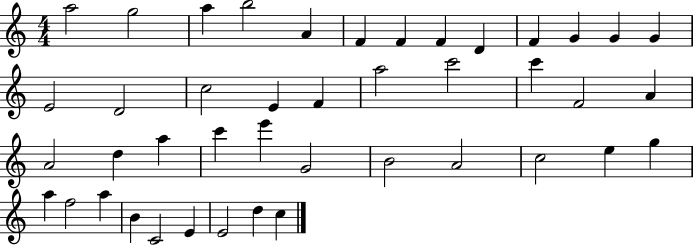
A5/h G5/h A5/q B5/h A4/q F4/q F4/q F4/q D4/q F4/q G4/q G4/q G4/q E4/h D4/h C5/h E4/q F4/q A5/h C6/h C6/q F4/h A4/q A4/h D5/q A5/q C6/q E6/q G4/h B4/h A4/h C5/h E5/q G5/q A5/q F5/h A5/q B4/q C4/h E4/q E4/h D5/q C5/q